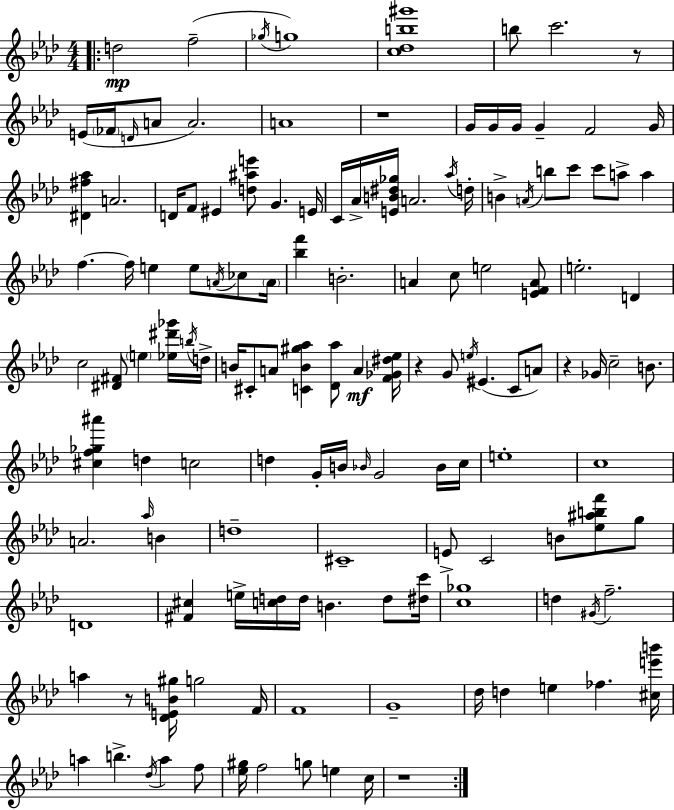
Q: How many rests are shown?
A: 6